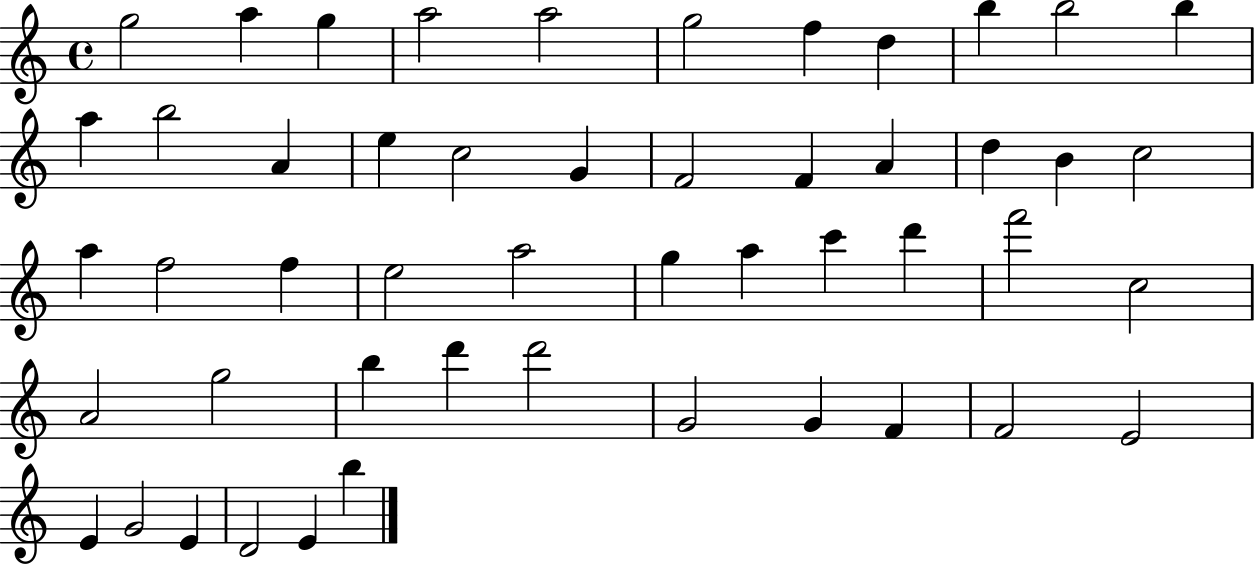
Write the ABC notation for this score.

X:1
T:
M:C
L:1/8
K:C
g4 a2 g2 | a4 a4 | g4 f2 d2 | b2 b4 b2 |
a2 b4 A2 | e2 c4 G2 | F4 F2 A2 | d2 B2 c4 |
a2 f4 f2 | e4 a4 | g2 a2 c'2 d'2 | f'4 c4 |
A4 g4 | b2 d'2 d'4 | G4 G2 F2 | F4 E4 |
E2 G4 E2 | D4 E2 b2 |]